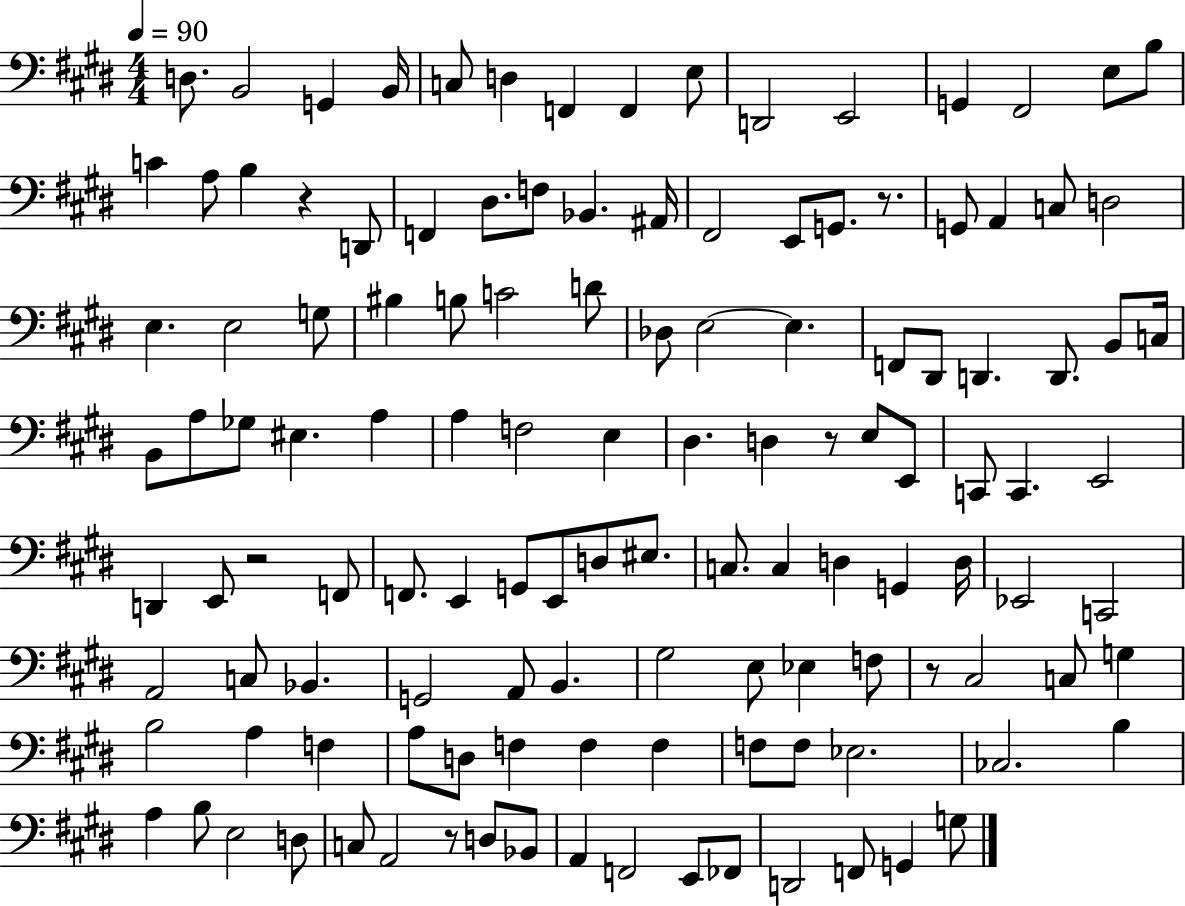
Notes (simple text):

D3/e. B2/h G2/q B2/s C3/e D3/q F2/q F2/q E3/e D2/h E2/h G2/q F#2/h E3/e B3/e C4/q A3/e B3/q R/q D2/e F2/q D#3/e. F3/e Bb2/q. A#2/s F#2/h E2/e G2/e. R/e. G2/e A2/q C3/e D3/h E3/q. E3/h G3/e B#3/q B3/e C4/h D4/e Db3/e E3/h E3/q. F2/e D#2/e D2/q. D2/e. B2/e C3/s B2/e A3/e Gb3/e E#3/q. A3/q A3/q F3/h E3/q D#3/q. D3/q R/e E3/e E2/e C2/e C2/q. E2/h D2/q E2/e R/h F2/e F2/e. E2/q G2/e E2/e D3/e E#3/e. C3/e. C3/q D3/q G2/q D3/s Eb2/h C2/h A2/h C3/e Bb2/q. G2/h A2/e B2/q. G#3/h E3/e Eb3/q F3/e R/e C#3/h C3/e G3/q B3/h A3/q F3/q A3/e D3/e F3/q F3/q F3/q F3/e F3/e Eb3/h. Cb3/h. B3/q A3/q B3/e E3/h D3/e C3/e A2/h R/e D3/e Bb2/e A2/q F2/h E2/e Fb2/e D2/h F2/e G2/q G3/e